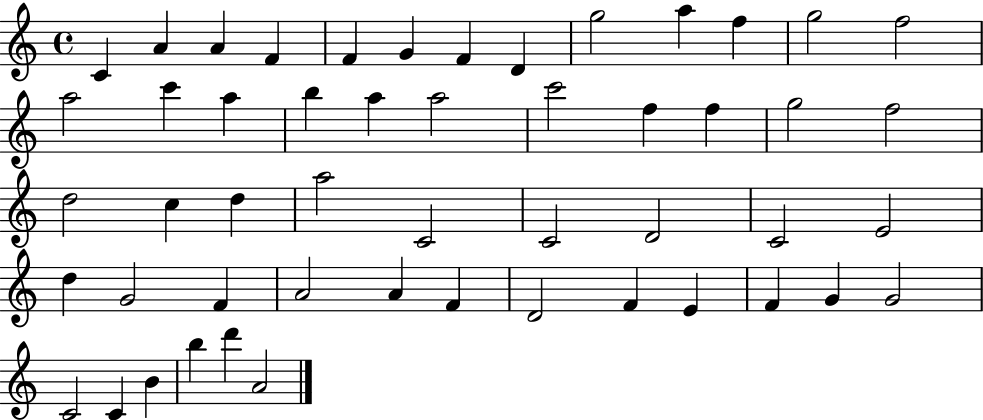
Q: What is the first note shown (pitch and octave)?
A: C4